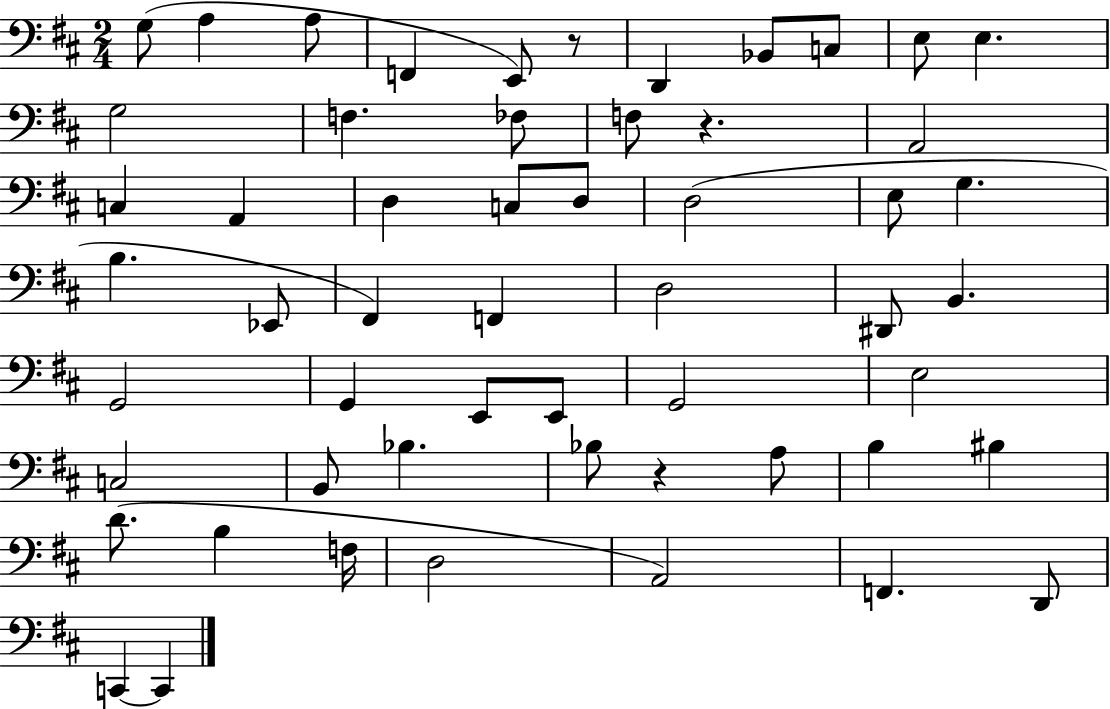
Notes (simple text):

G3/e A3/q A3/e F2/q E2/e R/e D2/q Bb2/e C3/e E3/e E3/q. G3/h F3/q. Fb3/e F3/e R/q. A2/h C3/q A2/q D3/q C3/e D3/e D3/h E3/e G3/q. B3/q. Eb2/e F#2/q F2/q D3/h D#2/e B2/q. G2/h G2/q E2/e E2/e G2/h E3/h C3/h B2/e Bb3/q. Bb3/e R/q A3/e B3/q B#3/q D4/e. B3/q F3/s D3/h A2/h F2/q. D2/e C2/q C2/q